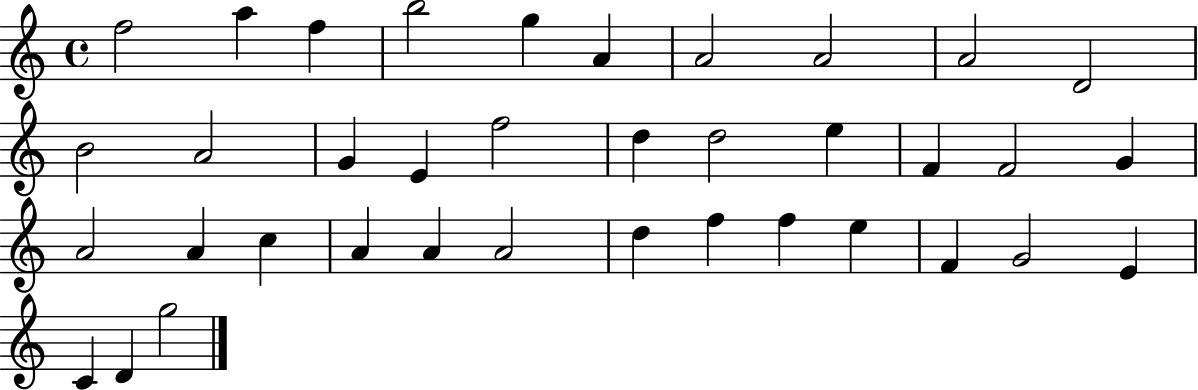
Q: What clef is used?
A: treble